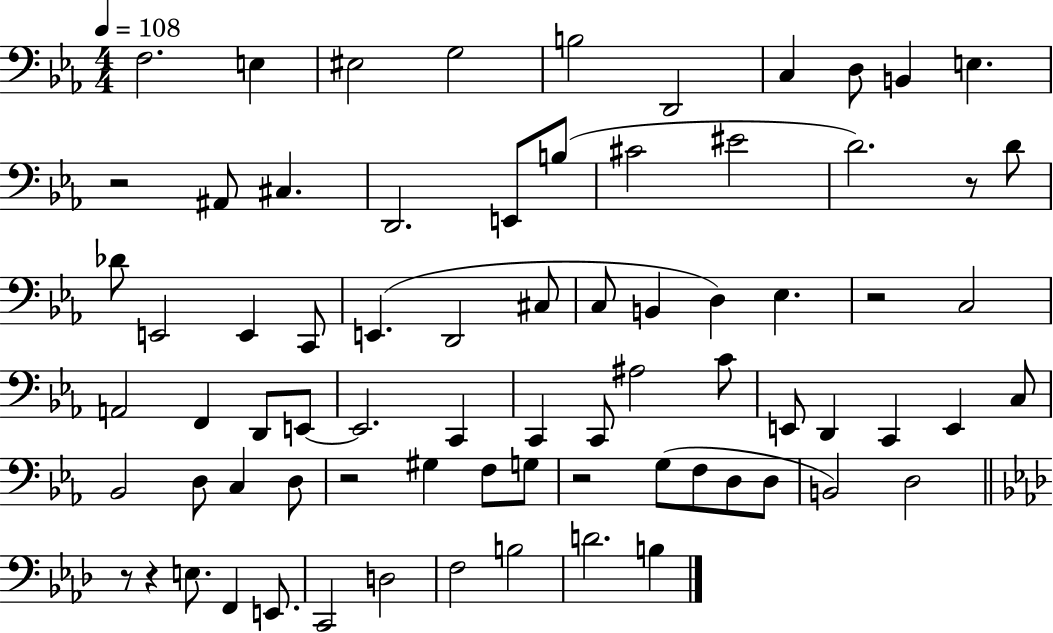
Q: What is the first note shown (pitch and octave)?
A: F3